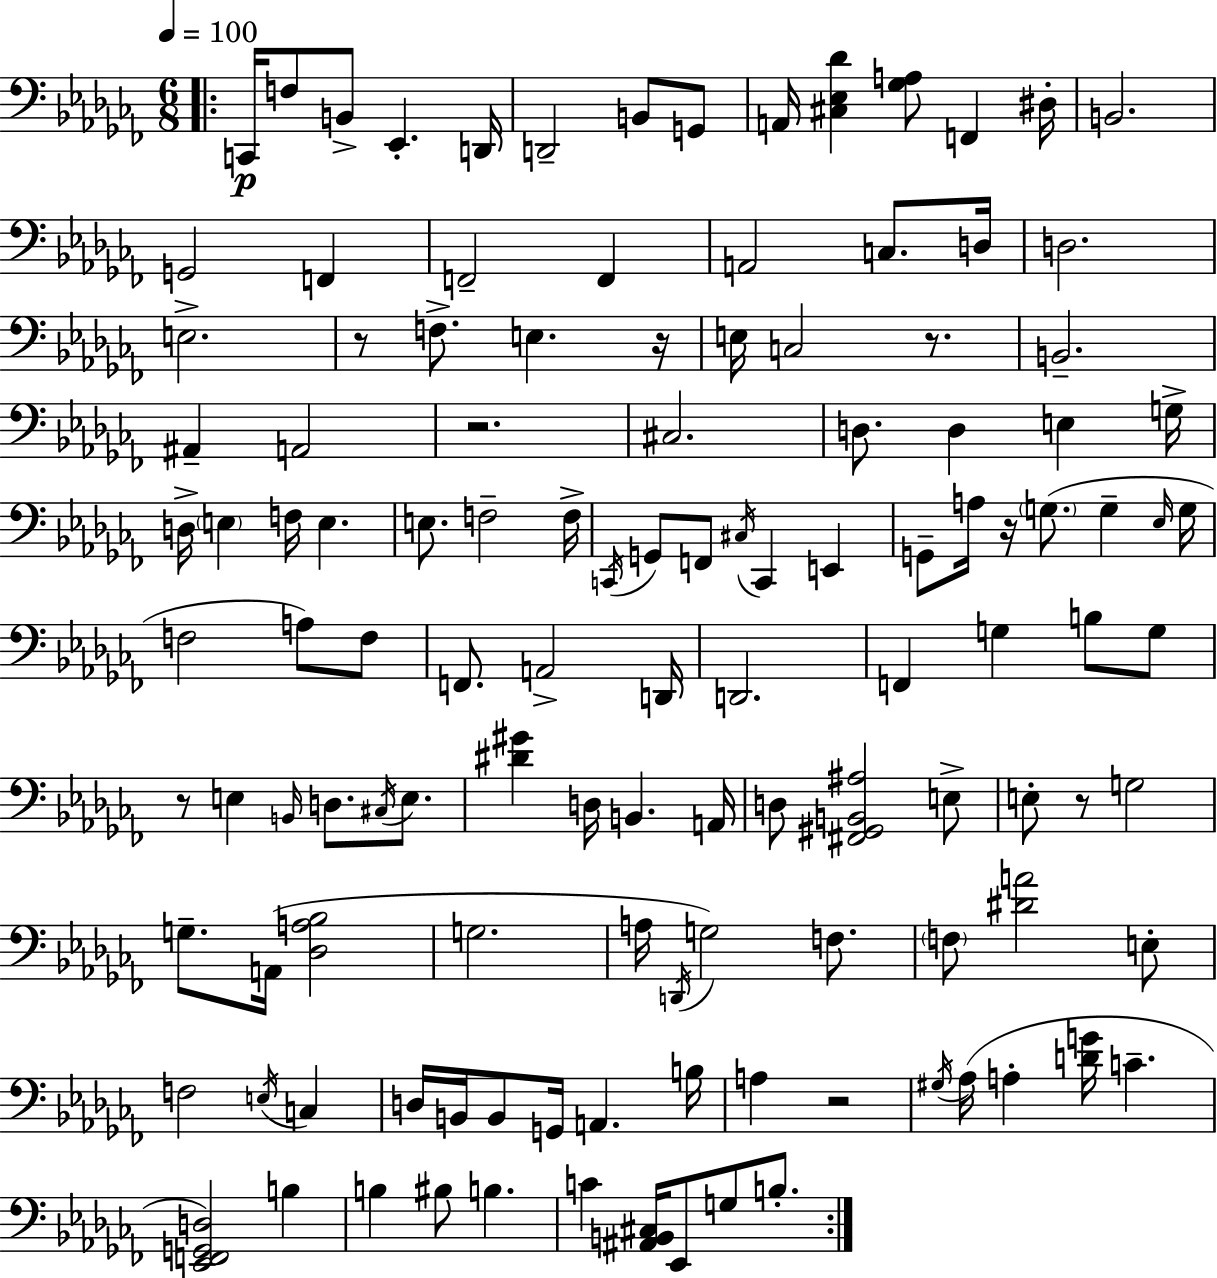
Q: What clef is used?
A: bass